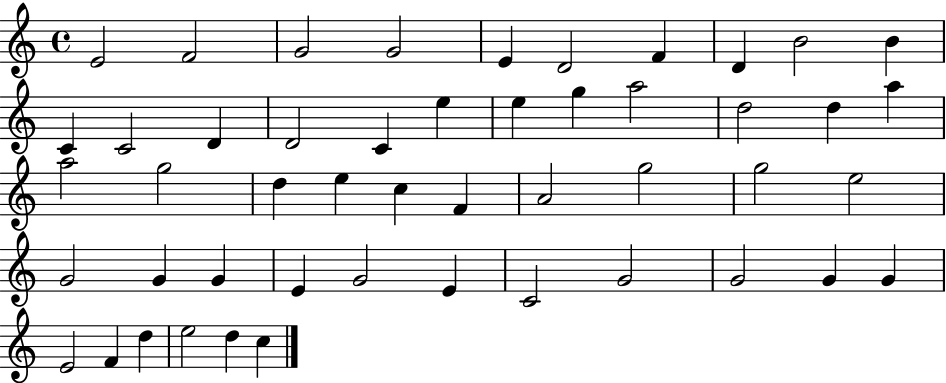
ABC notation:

X:1
T:
M:C
L:1/8
K:C
E4 F4 | G4 G4 | E2 D4 F2 | D2 B4 B2 |
C2 C4 D2 | D4 C2 e2 | e2 g2 a4 | d4 d2 a2 |
a4 g4 | d2 e2 c2 F2 | A4 g4 | g4 e4 |
G4 G2 G2 | E2 G4 E2 | C4 G4 | G4 G2 G2 |
E4 F2 d2 | e4 d2 c2 |]